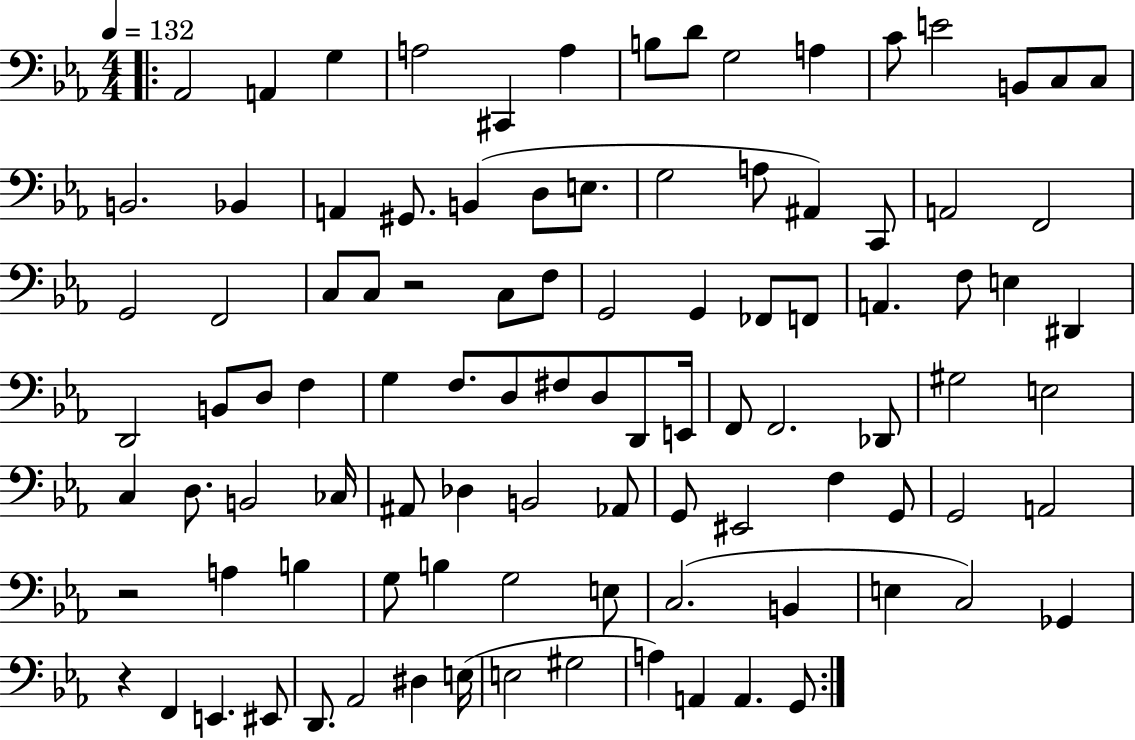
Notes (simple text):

Ab2/h A2/q G3/q A3/h C#2/q A3/q B3/e D4/e G3/h A3/q C4/e E4/h B2/e C3/e C3/e B2/h. Bb2/q A2/q G#2/e. B2/q D3/e E3/e. G3/h A3/e A#2/q C2/e A2/h F2/h G2/h F2/h C3/e C3/e R/h C3/e F3/e G2/h G2/q Fb2/e F2/e A2/q. F3/e E3/q D#2/q D2/h B2/e D3/e F3/q G3/q F3/e. D3/e F#3/e D3/e D2/e E2/s F2/e F2/h. Db2/e G#3/h E3/h C3/q D3/e. B2/h Cb3/s A#2/e Db3/q B2/h Ab2/e G2/e E#2/h F3/q G2/e G2/h A2/h R/h A3/q B3/q G3/e B3/q G3/h E3/e C3/h. B2/q E3/q C3/h Gb2/q R/q F2/q E2/q. E#2/e D2/e. Ab2/h D#3/q E3/s E3/h G#3/h A3/q A2/q A2/q. G2/e